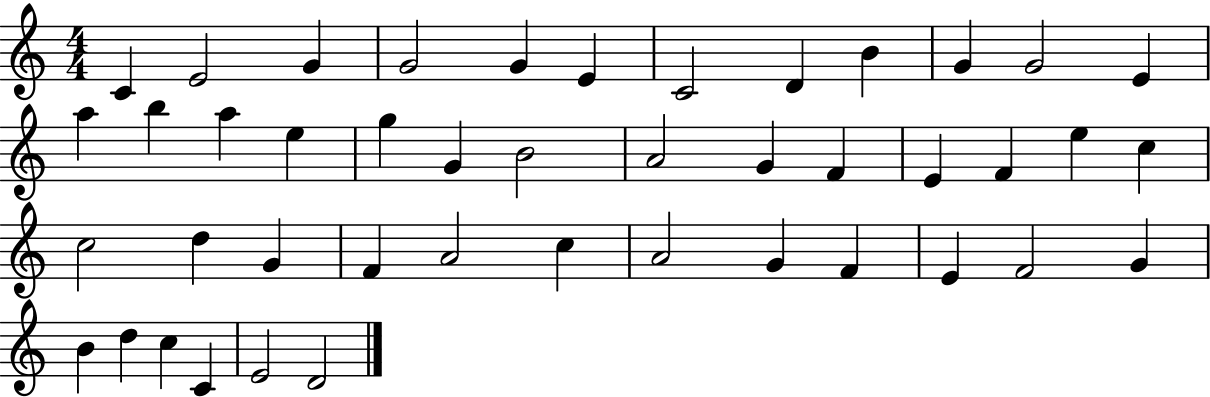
X:1
T:
M:4/4
L:1/8
K:C
C2 E4 G2 | G4 G2 E2 | C4 D2 B2 | G2 G4 E2 |
a2 b2 a2 e2 | g2 G2 B4 | A4 G2 F2 | E2 F2 e2 c2 |
c4 d2 G2 | F2 A4 c2 | A4 G2 F2 | E2 F4 G2 |
B2 d2 c2 C2 | E4 D4 |]